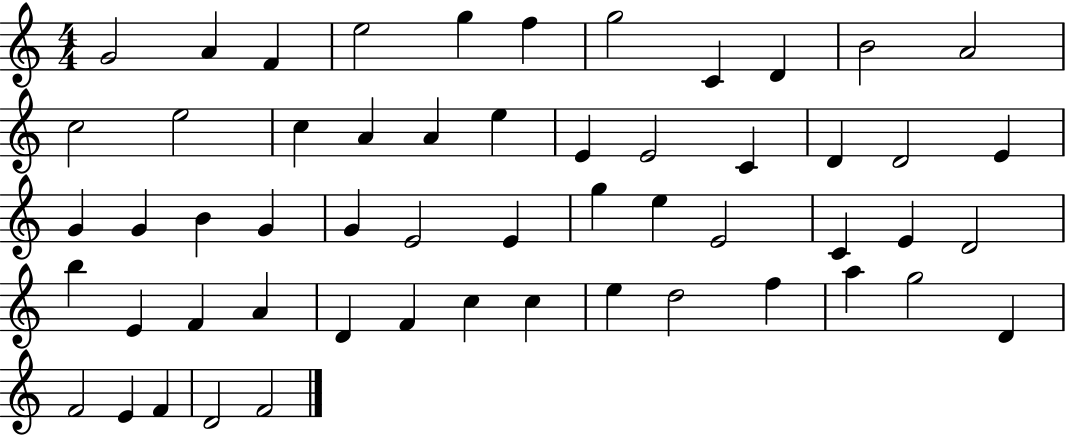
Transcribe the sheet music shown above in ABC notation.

X:1
T:
M:4/4
L:1/8
K:C
G4 A2 F2 | e4 g2 f2 | g4 C2 D2 | B4 A4 |
c4 e4 | c2 A2 A2 e2 | E2 E4 C2 | D2 D4 E2 |
G2 G2 B2 G2 | G2 E4 E2 | g2 e2 E4 | C2 E2 D4 |
b2 E2 F2 A2 | D2 F2 c2 c2 | e2 d4 f2 | a2 g4 D2 |
F4 E2 F2 | D4 F4 |]